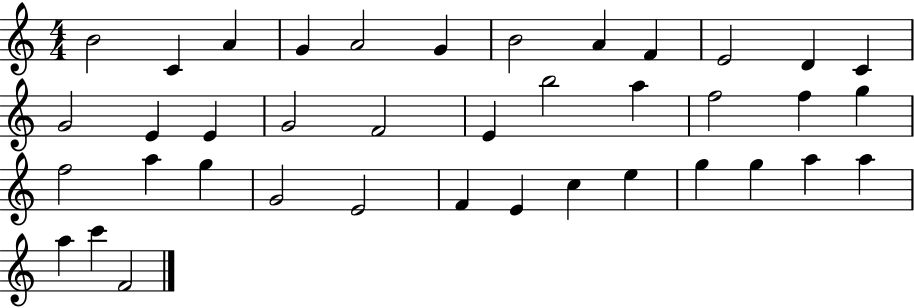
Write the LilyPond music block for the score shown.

{
  \clef treble
  \numericTimeSignature
  \time 4/4
  \key c \major
  b'2 c'4 a'4 | g'4 a'2 g'4 | b'2 a'4 f'4 | e'2 d'4 c'4 | \break g'2 e'4 e'4 | g'2 f'2 | e'4 b''2 a''4 | f''2 f''4 g''4 | \break f''2 a''4 g''4 | g'2 e'2 | f'4 e'4 c''4 e''4 | g''4 g''4 a''4 a''4 | \break a''4 c'''4 f'2 | \bar "|."
}